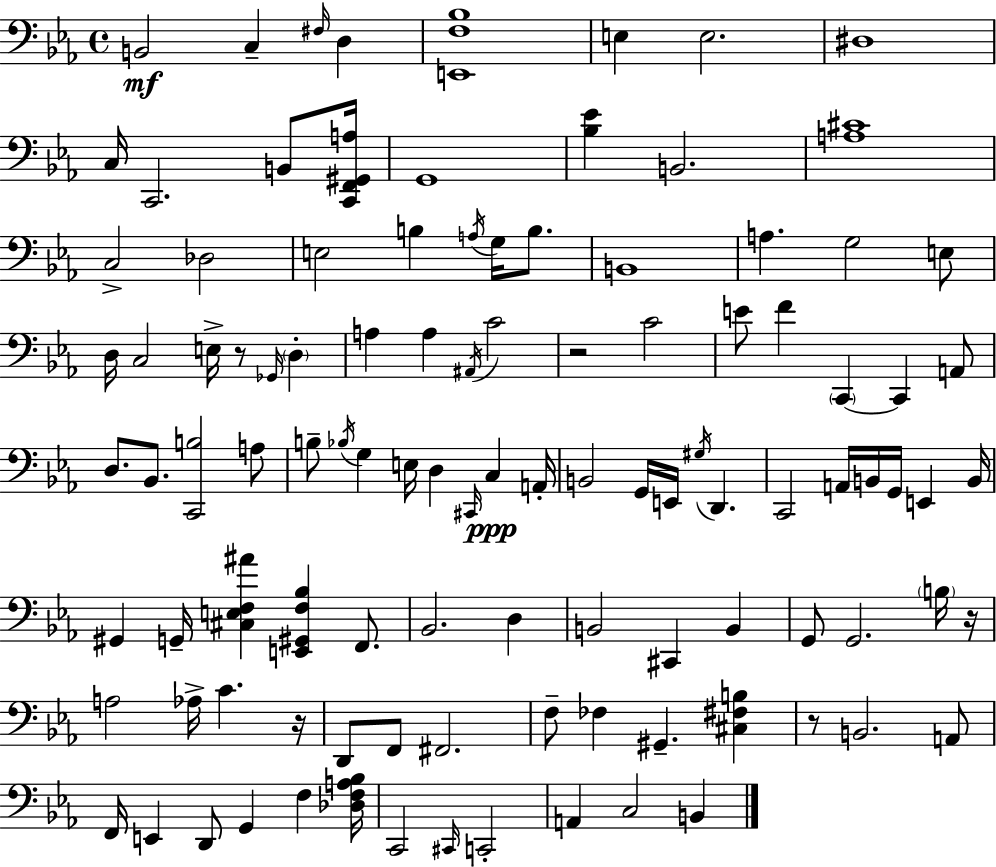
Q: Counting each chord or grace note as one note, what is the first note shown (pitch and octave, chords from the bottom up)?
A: B2